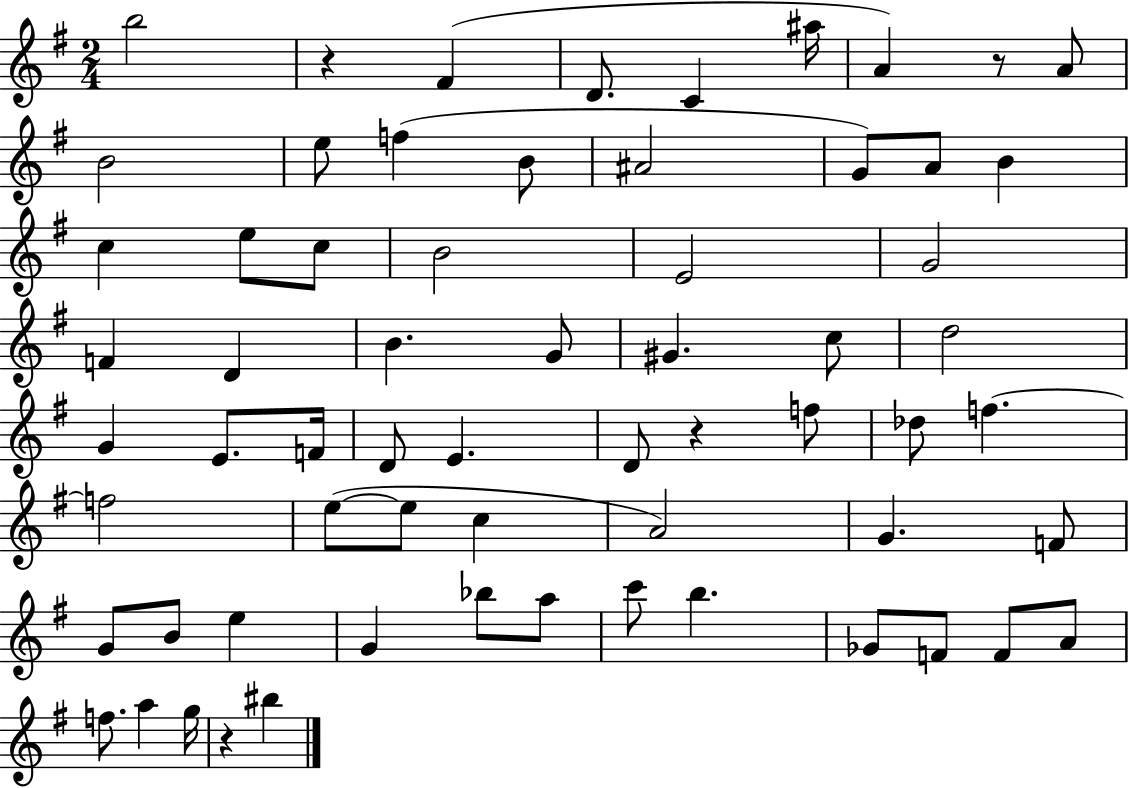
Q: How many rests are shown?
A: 4